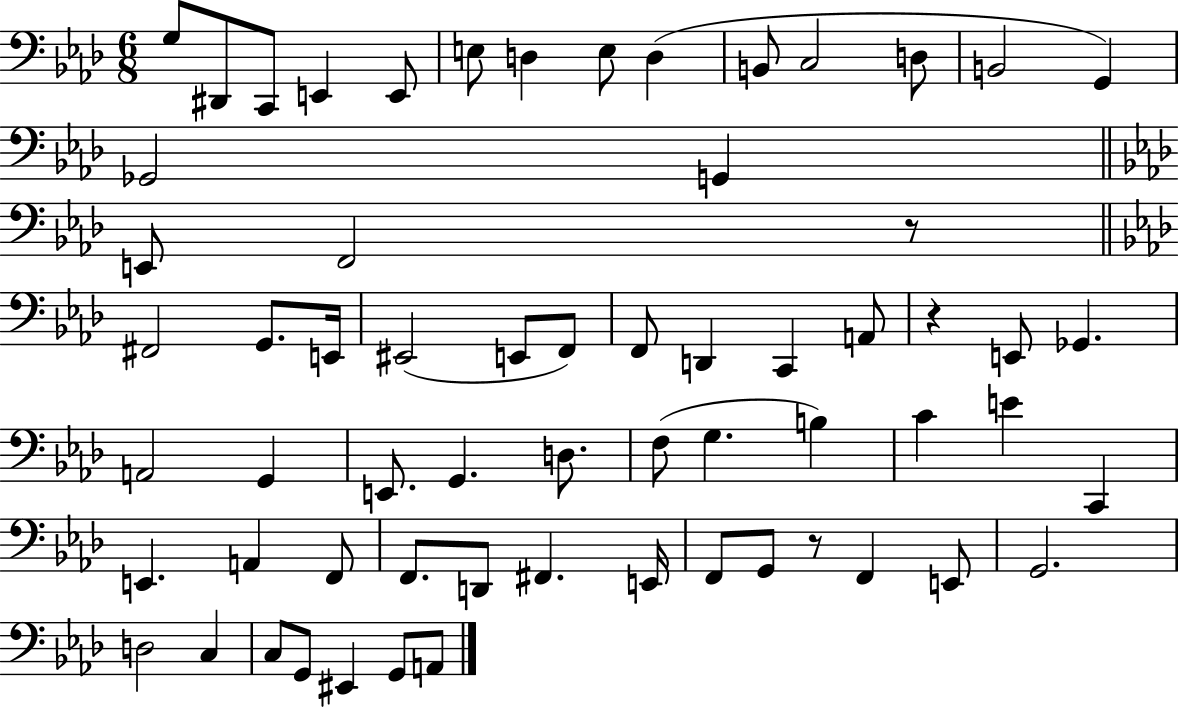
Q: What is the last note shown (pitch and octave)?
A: A2